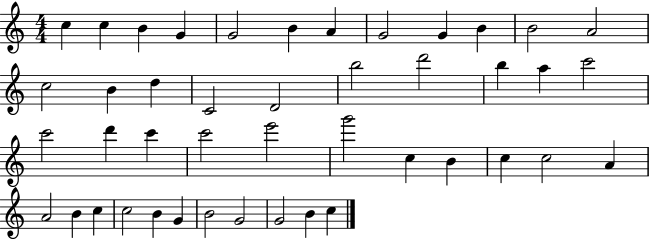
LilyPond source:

{
  \clef treble
  \numericTimeSignature
  \time 4/4
  \key c \major
  c''4 c''4 b'4 g'4 | g'2 b'4 a'4 | g'2 g'4 b'4 | b'2 a'2 | \break c''2 b'4 d''4 | c'2 d'2 | b''2 d'''2 | b''4 a''4 c'''2 | \break c'''2 d'''4 c'''4 | c'''2 e'''2 | g'''2 c''4 b'4 | c''4 c''2 a'4 | \break a'2 b'4 c''4 | c''2 b'4 g'4 | b'2 g'2 | g'2 b'4 c''4 | \break \bar "|."
}